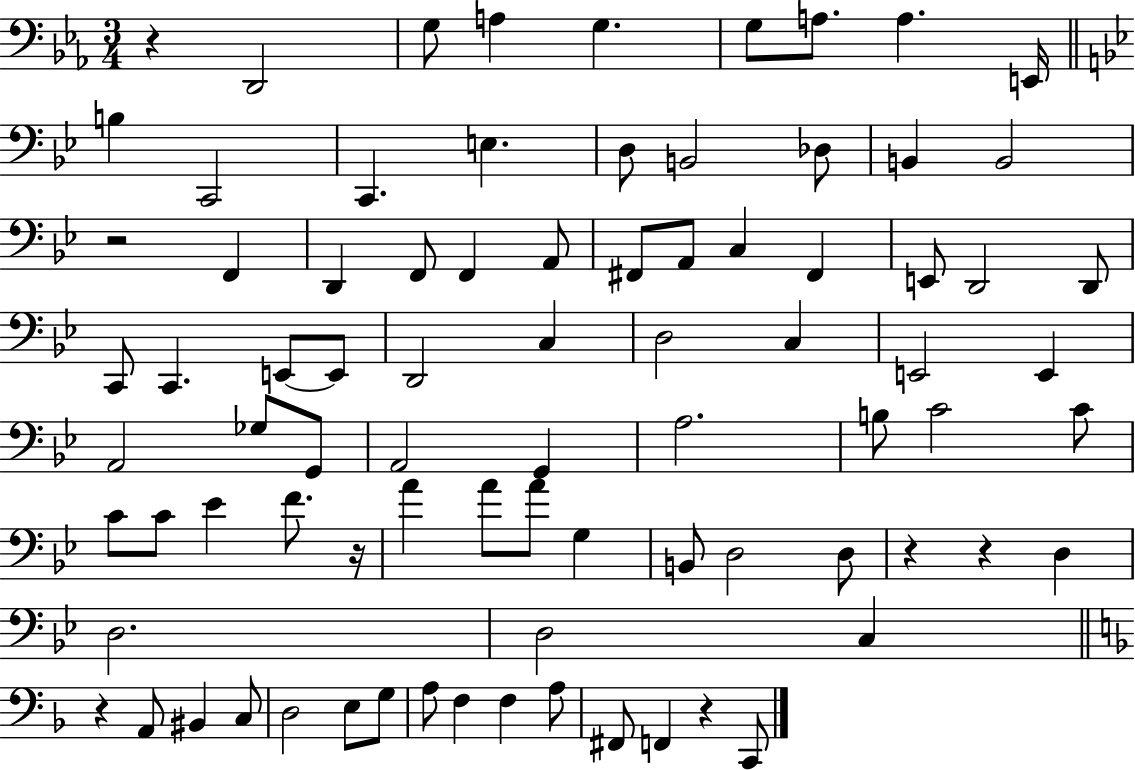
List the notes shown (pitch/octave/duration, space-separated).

R/q D2/h G3/e A3/q G3/q. G3/e A3/e. A3/q. E2/s B3/q C2/h C2/q. E3/q. D3/e B2/h Db3/e B2/q B2/h R/h F2/q D2/q F2/e F2/q A2/e F#2/e A2/e C3/q F#2/q E2/e D2/h D2/e C2/e C2/q. E2/e E2/e D2/h C3/q D3/h C3/q E2/h E2/q A2/h Gb3/e G2/e A2/h G2/q A3/h. B3/e C4/h C4/e C4/e C4/e Eb4/q F4/e. R/s A4/q A4/e A4/e G3/q B2/e D3/h D3/e R/q R/q D3/q D3/h. D3/h C3/q R/q A2/e B#2/q C3/e D3/h E3/e G3/e A3/e F3/q F3/q A3/e F#2/e F2/q R/q C2/e